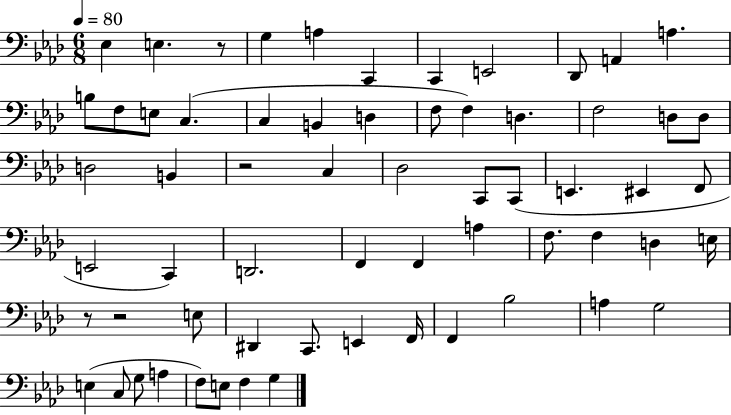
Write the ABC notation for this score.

X:1
T:
M:6/8
L:1/8
Q:1/4=80
K:Ab clef=bass
E,2 =E,3 z | G,2 =A,2 C,,2 | C,,2 =E,,4 | D,, =A,,2 =A,3 |
=B, F, =E, (C,3 | C,2 =B,,2 =D,2 | F, F,2) =D,3 | F,4 =D, =D, |
=D,4 =B,,2 | z4 C,2 | D,4 C,, (C,, | =E,,3 ^E,,2 F,, |
=E,,4 C,,2) | =D,,6 | F,,2 F,,2 =A,2 | F,3/2 F,2 =D,2 =E,/2 |
z z4 =E, | ^D,,2 C,,3/2 =E,,2 F,,/2 | F,,2 B,4 | =A,2 G,4 |
(=E,2 C, G, =A,2 | F,) =E, F,2 G,2 |]